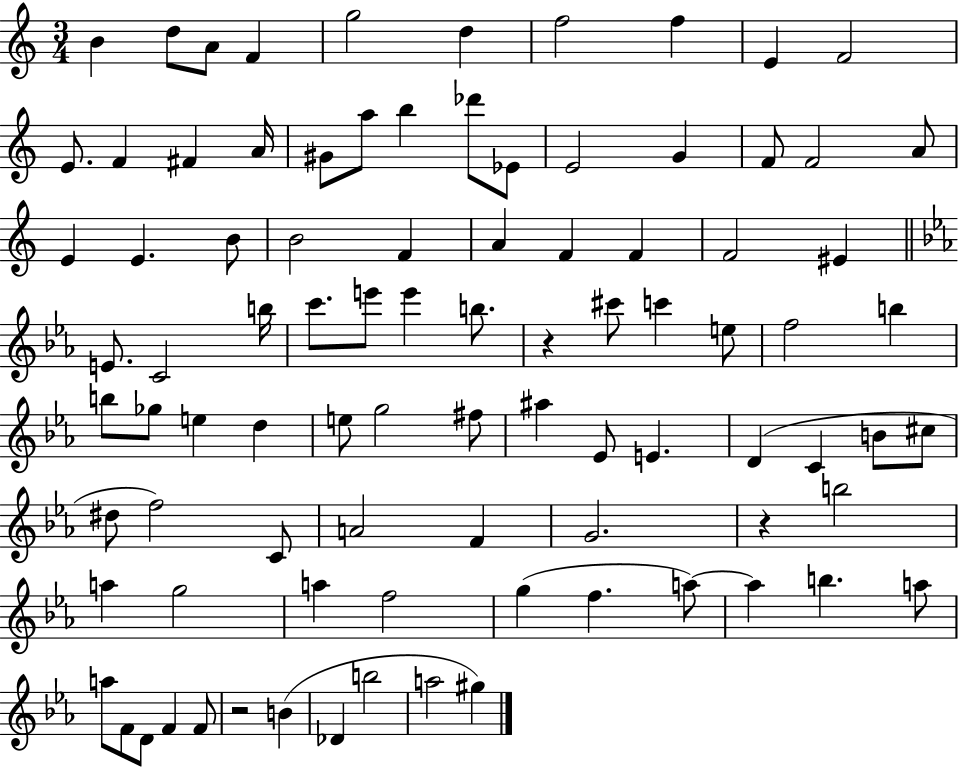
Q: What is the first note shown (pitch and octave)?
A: B4